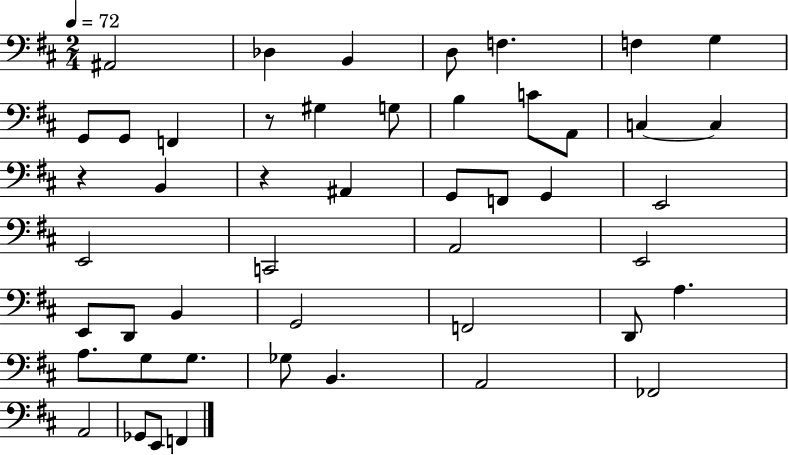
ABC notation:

X:1
T:
M:2/4
L:1/8
Q:1/4=72
K:D clef=bass
^A,,4 | _D,2 B,,2 | D, =F,3 | =F,2 G,2 |
G,, G,, =F,,2 | z ^G,2 =G, | B,2 =C A,, | =C,2- =C,2 |
z2 B,,2 | z2 ^A,,2 | G,, =F,, G,,2 | E,,4 |
E,,4 | =C,,4 | A,,4 | E,,4 |
E,, D,, B,,2 | G,,4 | =F,,4 | D,, A,3 |
A,3/2 G, G,3/2 | _G, B,,3 | A,,4 | _F,,4 |
A,,4 | _G,, E,, =F,,2 |]